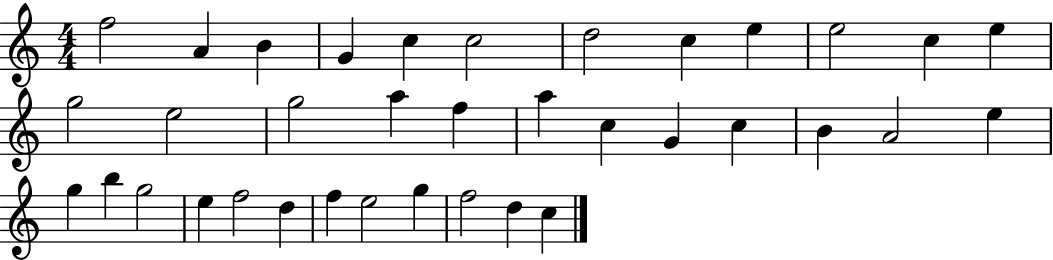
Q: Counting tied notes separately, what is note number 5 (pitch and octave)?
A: C5